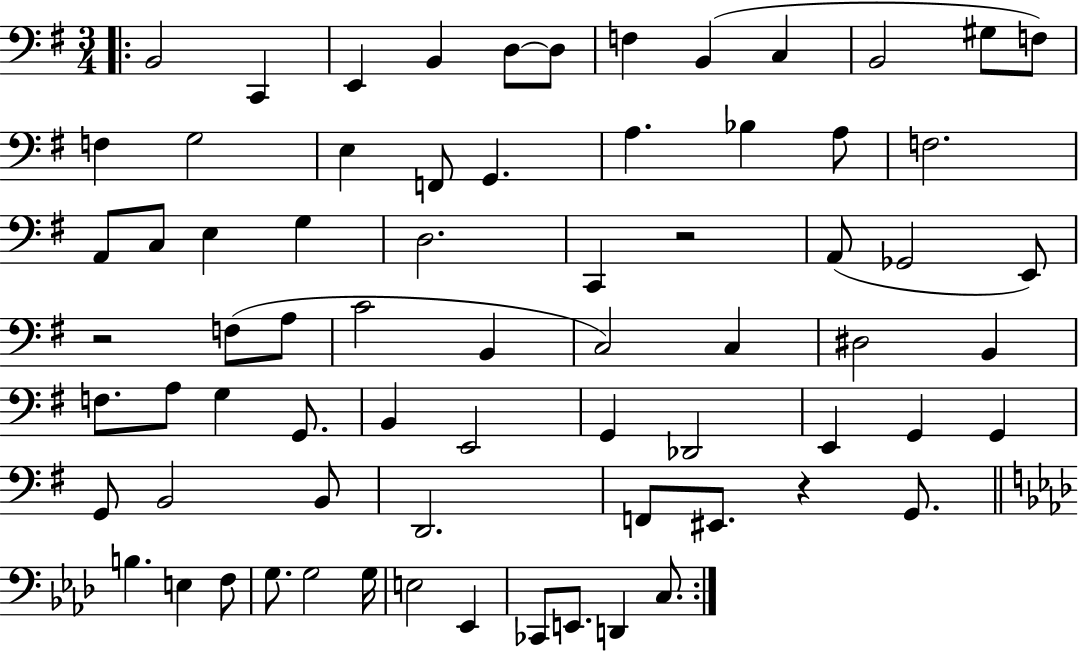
X:1
T:
M:3/4
L:1/8
K:G clef=bass
|: B,,4 C,,2 | E,,2 B,,2 D,- D, | =F,2 (B,,2 C,2 | B,,4 ^G, =F,) |
=F,2 G,4 | E,2 =F,, G,,3 | A,3 _B,2 A, | =F,6 |
A,, C, E,2 G,2 | D,6 | C,,2 z4 | (A,, _G,,4 E,,) |
z4 (=F, A, | C4 B,,2 | C,4) C,2 | ^D,4 B,,2 |
=F,3/2 A, G,2 G,,3/2 | B,,2 E,,4 | G,,2 _D,,4 | E,,2 G,,2 G,,2 |
G,, B,,4 B,, | D,,6 | =F,, ^E,,3/2 z2 G,,3/2 ||
K:Ab clef=bass
=B,3 =E,2 F, | G,3/2 G,4 G,/2 | =E,4 _E,,2 | _C,, =E,,3/2 =D,,2 =C,3/2 :|